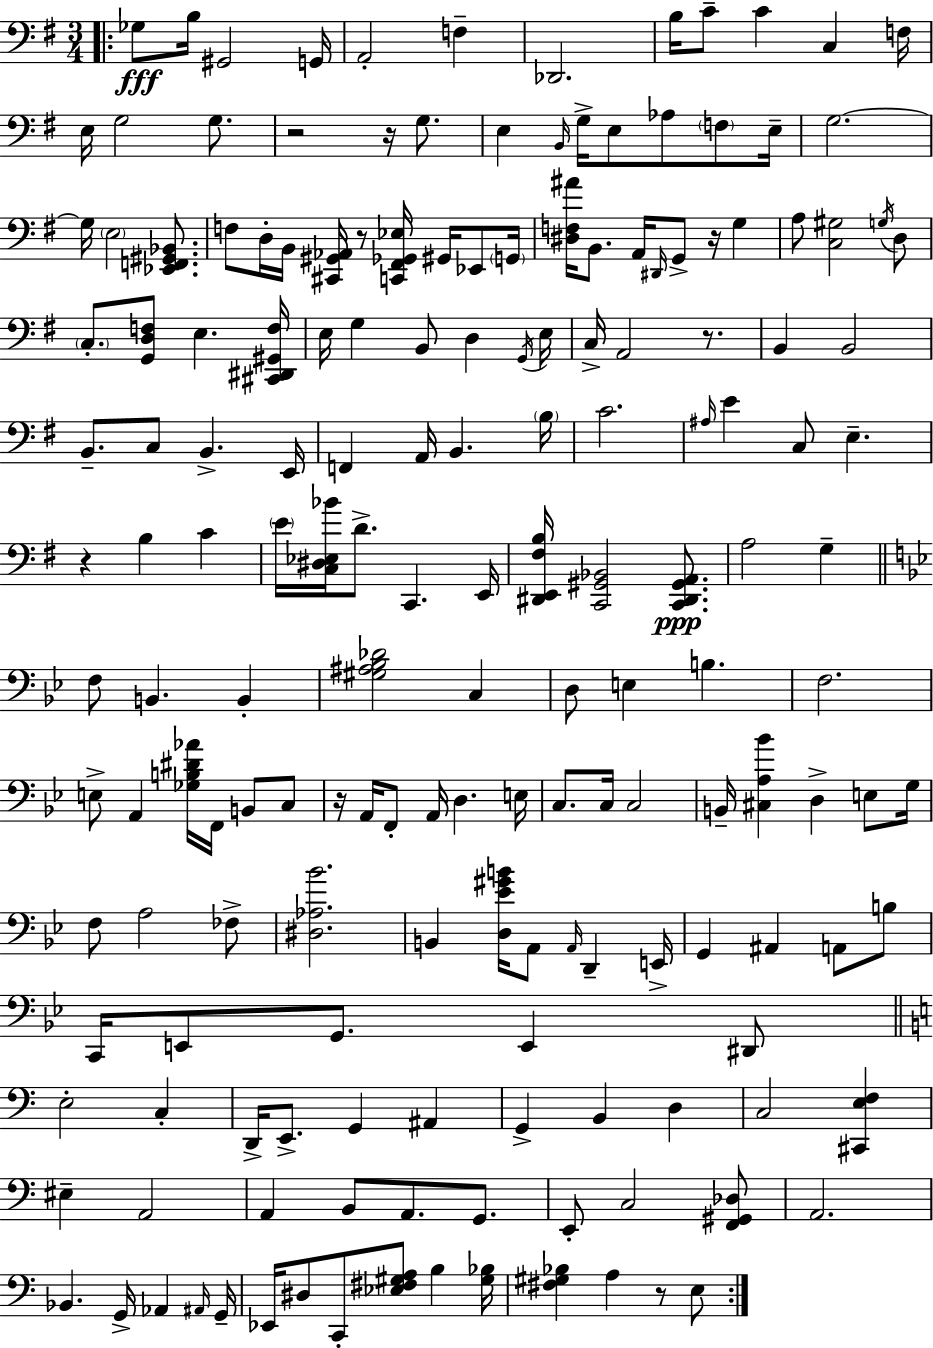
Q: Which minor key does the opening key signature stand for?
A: E minor